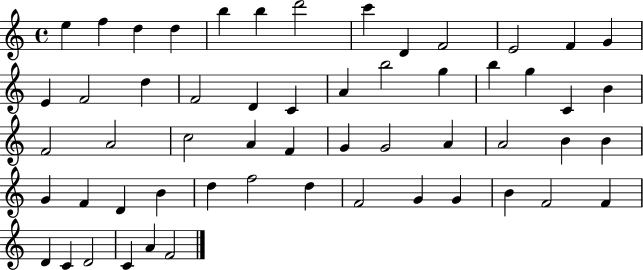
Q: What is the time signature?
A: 4/4